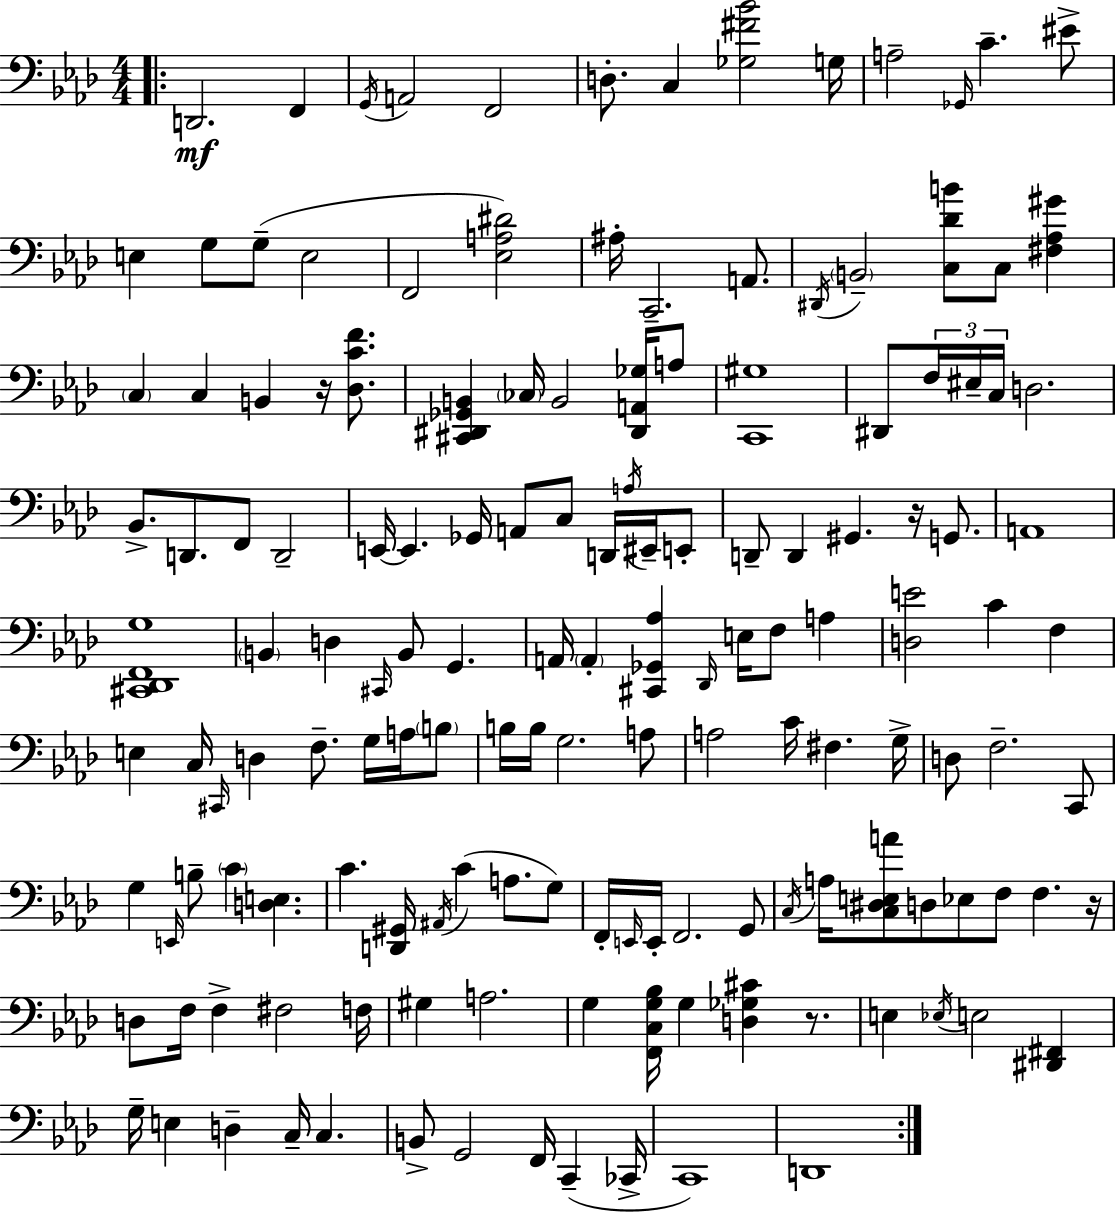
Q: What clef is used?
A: bass